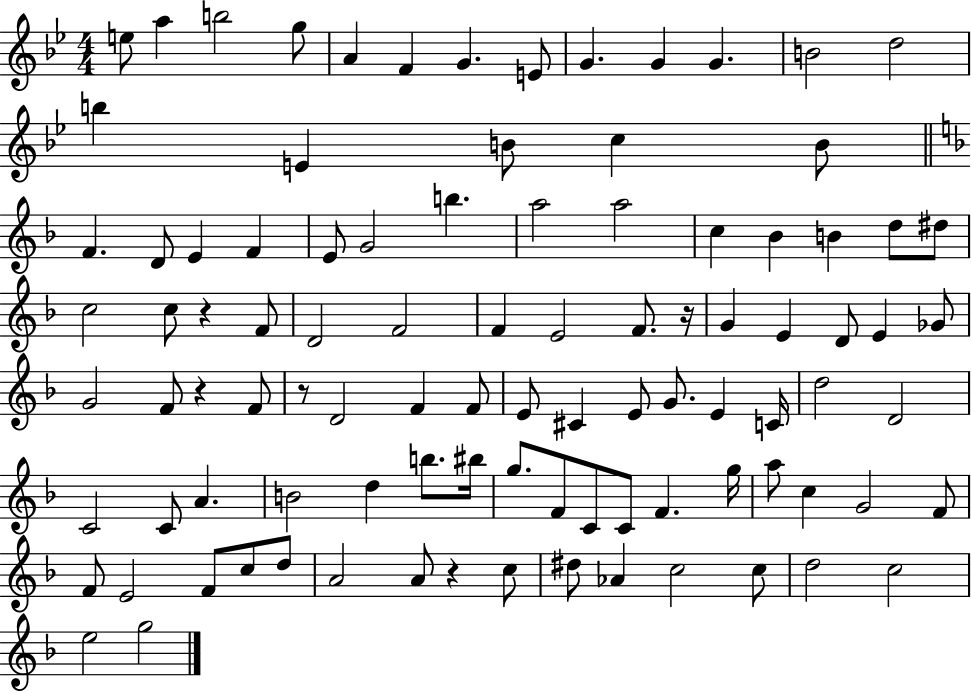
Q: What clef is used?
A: treble